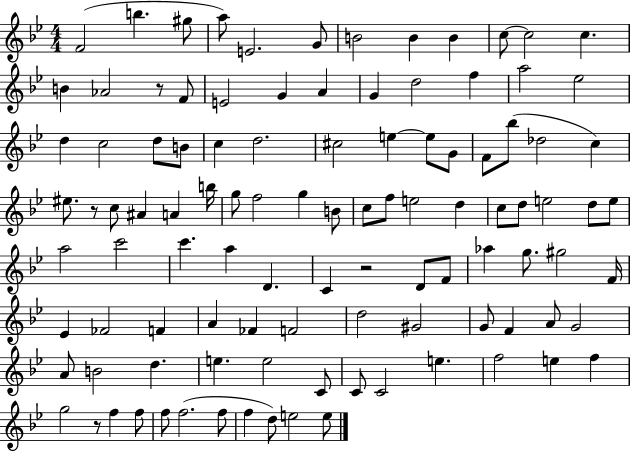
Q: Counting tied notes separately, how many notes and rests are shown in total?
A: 105